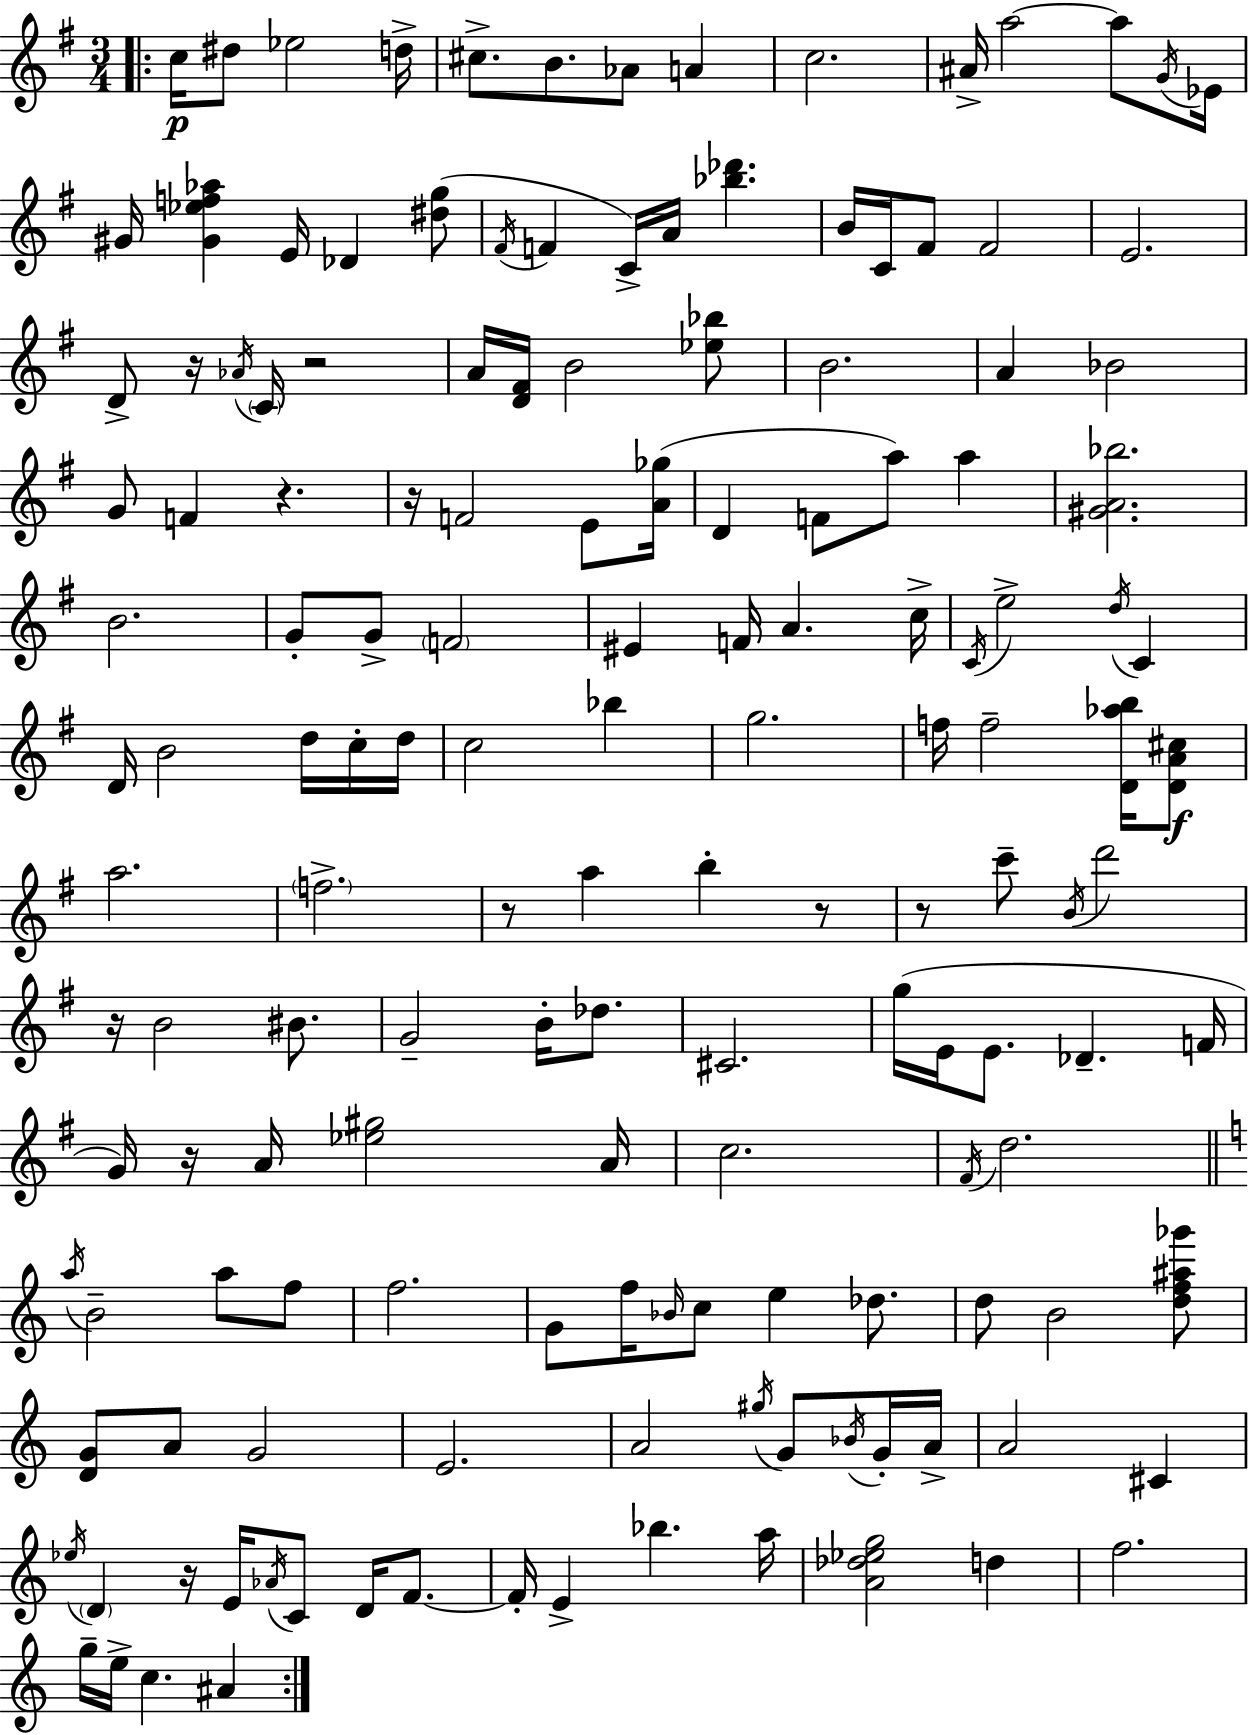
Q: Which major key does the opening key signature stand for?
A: G major